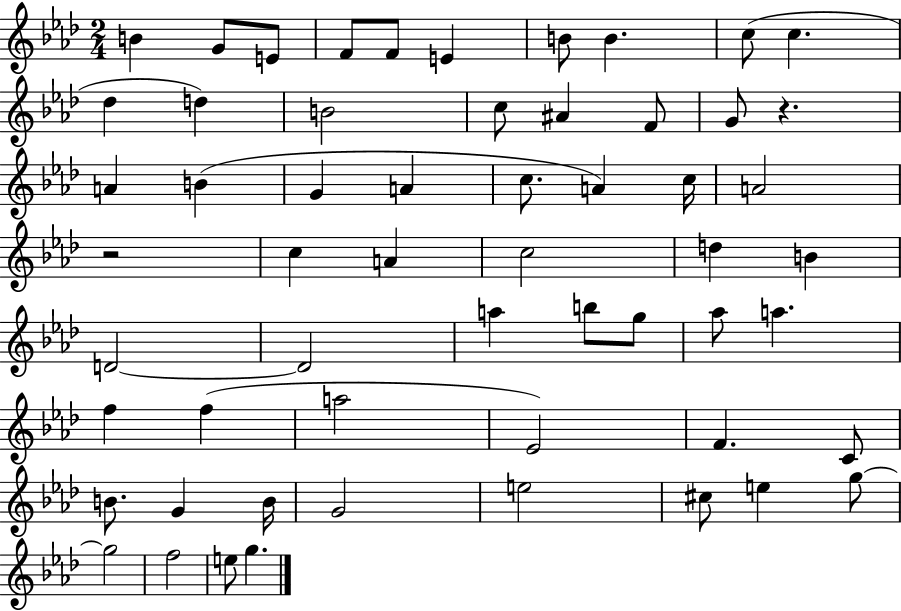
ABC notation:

X:1
T:
M:2/4
L:1/8
K:Ab
=B2 G =E | F F =E2 | =B =B3 | (c c3 |
d2 =d2) | =B4 | c ^A2 F | G z3 |
=A2 (=B2 | G2 =A2 | c3/2 =A2) c/2 | =A4 |
z4 | c2 =A2 | c4 | =d2 =B2 |
=D4- | =D4 | =a2 =b g | a =a3 |
f2 (f2 | =a4 | E4) | F3 C |
=B3/2 G2 =B/2 | G4 | =e4 | ^c =e2 g- |
g4 | f4 | =e g3 |]